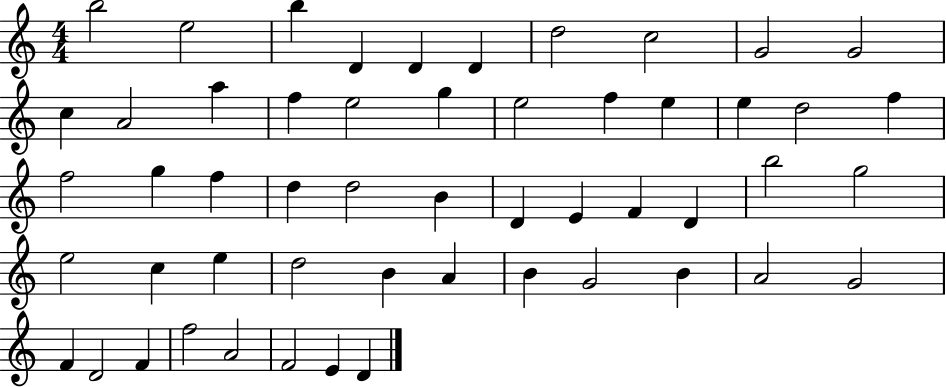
{
  \clef treble
  \numericTimeSignature
  \time 4/4
  \key c \major
  b''2 e''2 | b''4 d'4 d'4 d'4 | d''2 c''2 | g'2 g'2 | \break c''4 a'2 a''4 | f''4 e''2 g''4 | e''2 f''4 e''4 | e''4 d''2 f''4 | \break f''2 g''4 f''4 | d''4 d''2 b'4 | d'4 e'4 f'4 d'4 | b''2 g''2 | \break e''2 c''4 e''4 | d''2 b'4 a'4 | b'4 g'2 b'4 | a'2 g'2 | \break f'4 d'2 f'4 | f''2 a'2 | f'2 e'4 d'4 | \bar "|."
}